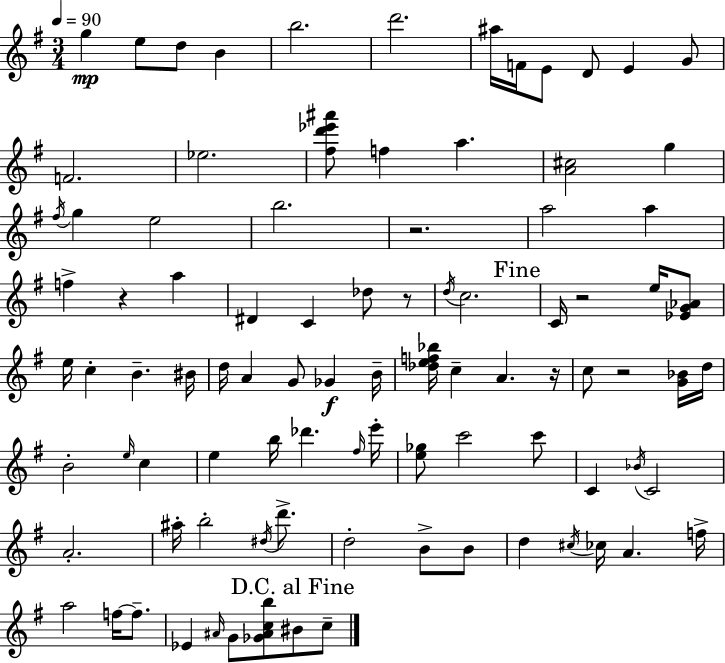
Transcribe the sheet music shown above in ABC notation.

X:1
T:
M:3/4
L:1/8
Q:1/4=90
K:G
!mp!g2 e d B2 | b6 | d'6 | ^a/2 =F/2 E D E2 G |
=F6 | _e6 | [fd'_e'^a'] =f2 =a3 | [A^c]4 g2 |
{/f/2} g2 e4 | b6 | z6 | a4 a2 |
!accent!=f2 z2 a2 | ^D2 C2 _d z | {/d/2} c6 "^Fine"| C/2 z4 e/2 [_EG_A] |
e/2 .c2 !tenuto!B3 ^B/2 | d/2 A2 G !f!_G2 !tenuto!B/2 | [_de=f_b]/2 !tenuto!c2 A3 z/2 | c z4 [G_B]/2 d/2 |
.B4 {e/2} c2 | e2 b/2 _d'3 {f/2} .e'/2 | [e_g] c'4 c' | C2 {/_B/2} C4 |
.A6 | .^a/2 .b4 {/^d/2} !accent!=d'3/2 | .d4 !accent!B B | d2 {/^c/2} _c/2 A3 !accent!=f/2 |
a4 =f/2- !tenuto!=f3/2 | _E2 {^A/2} G [_G^Acb] ^B !tenuto!c "^D.C. al Fine"|]